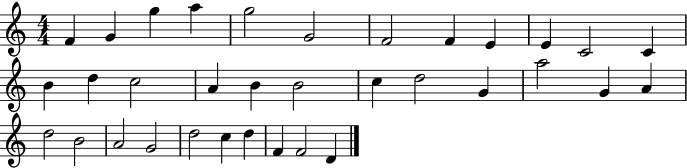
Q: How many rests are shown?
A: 0